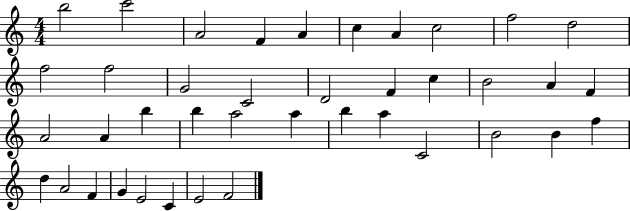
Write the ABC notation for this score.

X:1
T:
M:4/4
L:1/8
K:C
b4 c'4 | A4 F2 A2 | c2 A2 c4 | f4 d4 |
f4 f4 | G4 C4 | D4 F2 c2 | B4 A2 F2 |
A4 A2 b2 | b2 a4 a2 | b2 a2 C4 | B4 B2 f2 |
d2 A4 F2 | G2 E4 C2 | E4 F4 |]